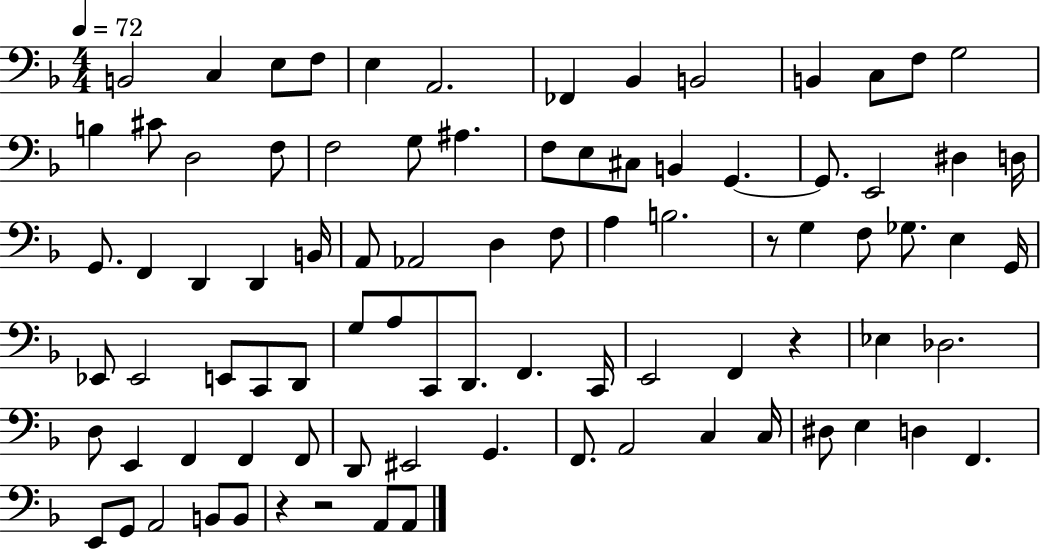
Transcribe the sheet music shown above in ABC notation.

X:1
T:
M:4/4
L:1/8
Q:1/4=72
K:F clef=bass
=B,,4 C,2 E, F, | E,2 A,,6 | _F,,2 B,,2 =B,,4 | =B,,2 C, F, G,4 |
=B,2 ^C D,4 F, | F,4 G, ^A,3 | F, E, ^C, =B,,2 G,,3- | G,,3/2 E,,4 ^D,2 =D,/2 |
G,,3/2 F,,2 D,,2 D,,2 =B,,/2 | A,, _A,,4 D,2 F, | A,2 =B,6 | z G,2 F, _G,3/2 E,2 =G,,/2 |
_E,, _E,,4 =E,, C,, D,, | G, A, C,, D,,3/2 F,,3 C,,/2 | E,,4 F,,2 z2 | _E,2 _D,6 |
D, E,,2 F,,2 F,,2 F,, | D,, ^E,,4 G,,3 | F,,3/2 A,,4 C,2 C,/2 | ^D, E,2 =D,2 F,,3 |
E,, G,, A,,4 =B,, =B,, | z2 z4 A,, A,, |]